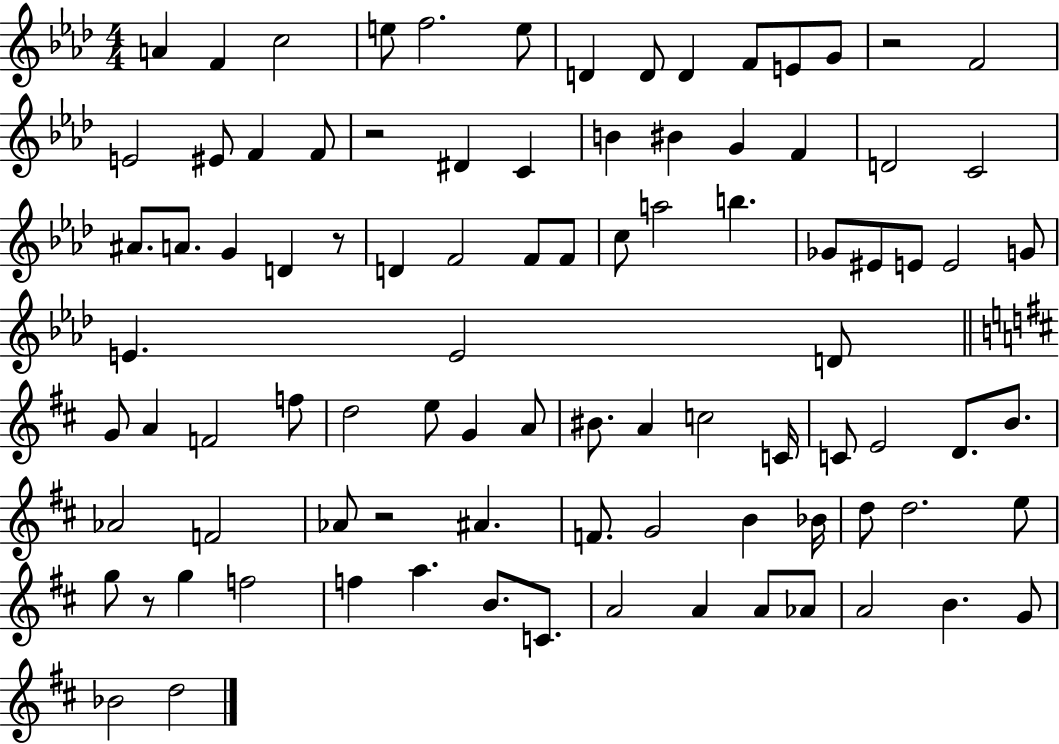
A4/q F4/q C5/h E5/e F5/h. E5/e D4/q D4/e D4/q F4/e E4/e G4/e R/h F4/h E4/h E#4/e F4/q F4/e R/h D#4/q C4/q B4/q B#4/q G4/q F4/q D4/h C4/h A#4/e. A4/e. G4/q D4/q R/e D4/q F4/h F4/e F4/e C5/e A5/h B5/q. Gb4/e E#4/e E4/e E4/h G4/e E4/q. E4/h D4/e G4/e A4/q F4/h F5/e D5/h E5/e G4/q A4/e B#4/e. A4/q C5/h C4/s C4/e E4/h D4/e. B4/e. Ab4/h F4/h Ab4/e R/h A#4/q. F4/e. G4/h B4/q Bb4/s D5/e D5/h. E5/e G5/e R/e G5/q F5/h F5/q A5/q. B4/e. C4/e. A4/h A4/q A4/e Ab4/e A4/h B4/q. G4/e Bb4/h D5/h